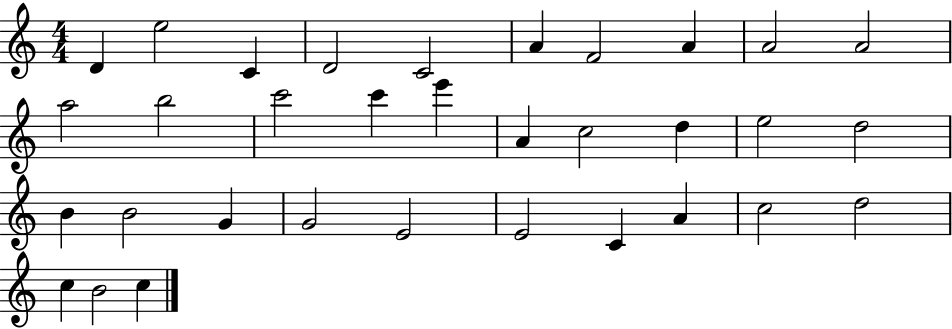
X:1
T:
M:4/4
L:1/8
K:C
D2 e4 C2 | D4 C4 | A2 F4 A2 | A4 A4 |
a4 b4 | c'4 c'2 e'2 | A2 c4 d2 | e4 d4 |
B2 B4 G2 | G4 E4 | E4 C2 A2 | c4 d4 |
c2 B4 c2 |]